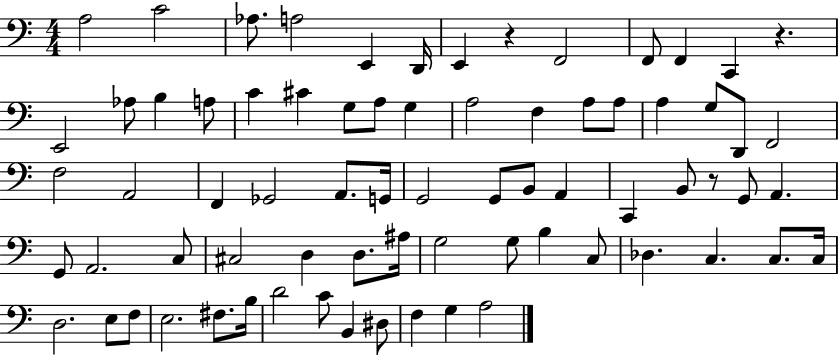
A3/h C4/h Ab3/e. A3/h E2/q D2/s E2/q R/q F2/h F2/e F2/q C2/q R/q. E2/h Ab3/e B3/q A3/e C4/q C#4/q G3/e A3/e G3/q A3/h F3/q A3/e A3/e A3/q G3/e D2/e F2/h F3/h A2/h F2/q Gb2/h A2/e. G2/s G2/h G2/e B2/e A2/q C2/q B2/e R/e G2/e A2/q. G2/e A2/h. C3/e C#3/h D3/q D3/e. A#3/s G3/h G3/e B3/q C3/e Db3/q. C3/q. C3/e. C3/s D3/h. E3/e F3/e E3/h. F#3/e. B3/s D4/h C4/e B2/q D#3/e F3/q G3/q A3/h